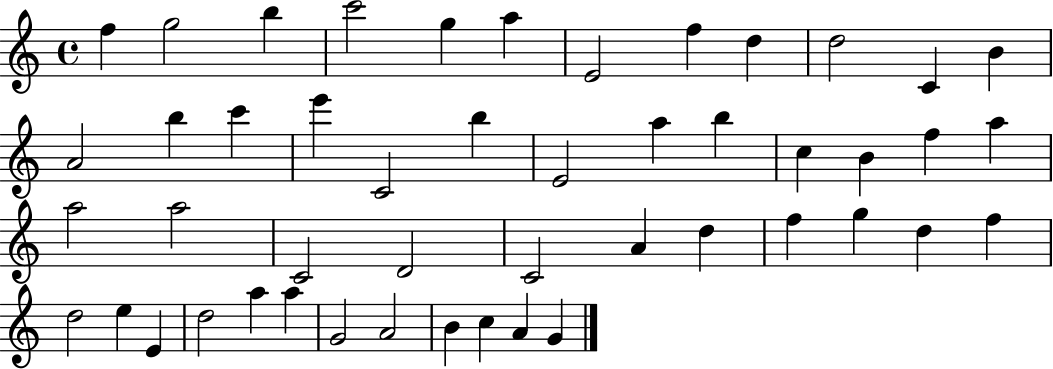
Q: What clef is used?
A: treble